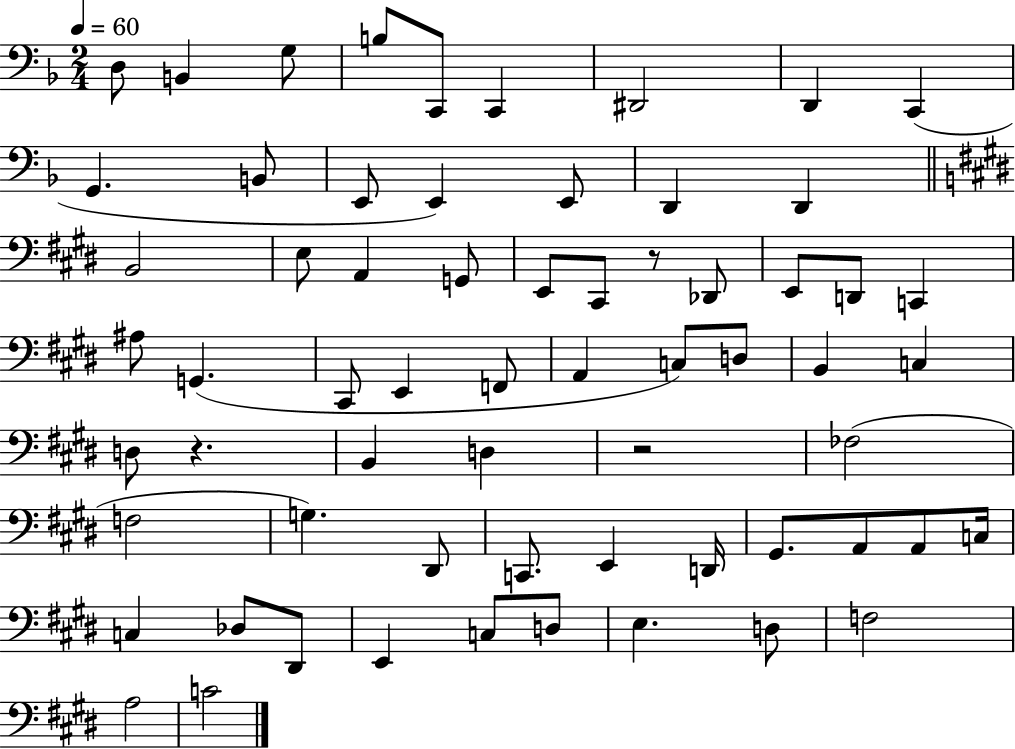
{
  \clef bass
  \numericTimeSignature
  \time 2/4
  \key f \major
  \tempo 4 = 60
  d8 b,4 g8 | b8 c,8 c,4 | dis,2 | d,4 c,4( | \break g,4. b,8 | e,8 e,4) e,8 | d,4 d,4 | \bar "||" \break \key e \major b,2 | e8 a,4 g,8 | e,8 cis,8 r8 des,8 | e,8 d,8 c,4 | \break ais8 g,4.( | cis,8 e,4 f,8 | a,4 c8) d8 | b,4 c4 | \break d8 r4. | b,4 d4 | r2 | fes2( | \break f2 | g4.) dis,8 | c,8. e,4 d,16 | gis,8. a,8 a,8 c16 | \break c4 des8 dis,8 | e,4 c8 d8 | e4. d8 | f2 | \break a2 | c'2 | \bar "|."
}